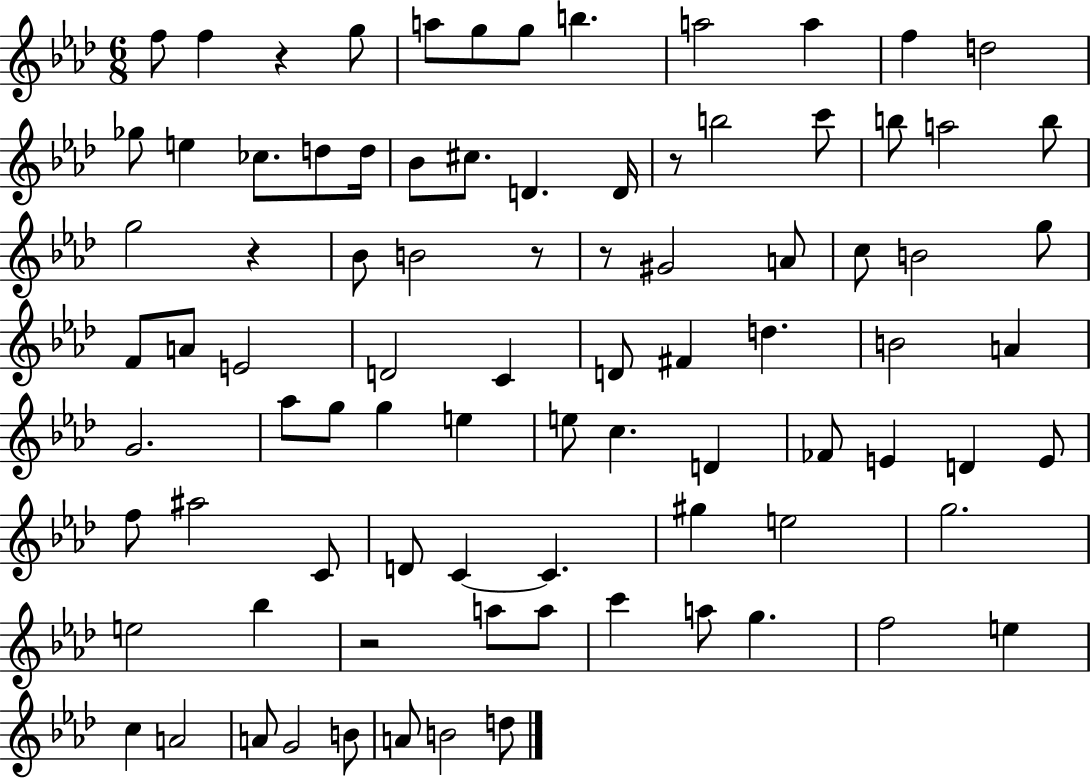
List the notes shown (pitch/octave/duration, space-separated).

F5/e F5/q R/q G5/e A5/e G5/e G5/e B5/q. A5/h A5/q F5/q D5/h Gb5/e E5/q Cb5/e. D5/e D5/s Bb4/e C#5/e. D4/q. D4/s R/e B5/h C6/e B5/e A5/h B5/e G5/h R/q Bb4/e B4/h R/e R/e G#4/h A4/e C5/e B4/h G5/e F4/e A4/e E4/h D4/h C4/q D4/e F#4/q D5/q. B4/h A4/q G4/h. Ab5/e G5/e G5/q E5/q E5/e C5/q. D4/q Fb4/e E4/q D4/q E4/e F5/e A#5/h C4/e D4/e C4/q C4/q. G#5/q E5/h G5/h. E5/h Bb5/q R/h A5/e A5/e C6/q A5/e G5/q. F5/h E5/q C5/q A4/h A4/e G4/h B4/e A4/e B4/h D5/e